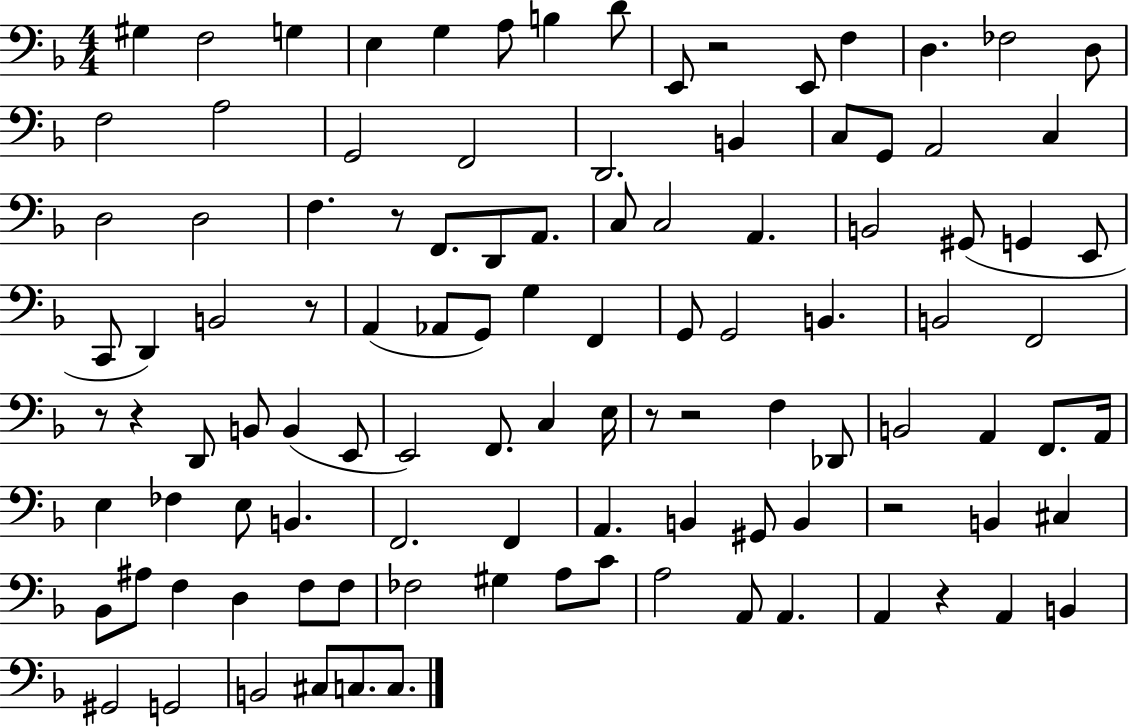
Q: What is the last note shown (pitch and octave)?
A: C3